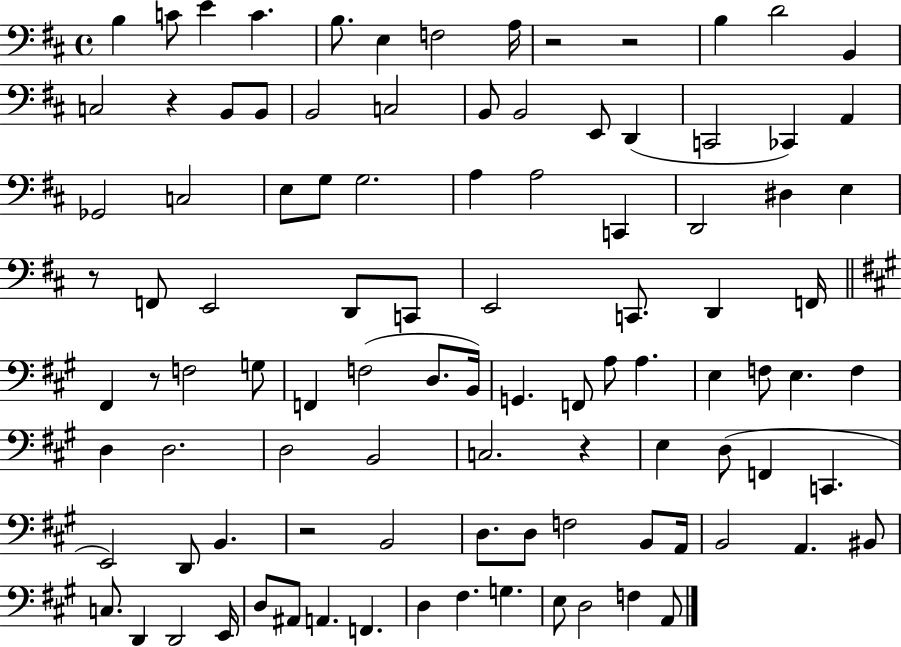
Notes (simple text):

B3/q C4/e E4/q C4/q. B3/e. E3/q F3/h A3/s R/h R/h B3/q D4/h B2/q C3/h R/q B2/e B2/e B2/h C3/h B2/e B2/h E2/e D2/q C2/h Cb2/q A2/q Gb2/h C3/h E3/e G3/e G3/h. A3/q A3/h C2/q D2/h D#3/q E3/q R/e F2/e E2/h D2/e C2/e E2/h C2/e. D2/q F2/s F#2/q R/e F3/h G3/e F2/q F3/h D3/e. B2/s G2/q. F2/e A3/e A3/q. E3/q F3/e E3/q. F3/q D3/q D3/h. D3/h B2/h C3/h. R/q E3/q D3/e F2/q C2/q. E2/h D2/e B2/q. R/h B2/h D3/e. D3/e F3/h B2/e A2/s B2/h A2/q. B#2/e C3/e. D2/q D2/h E2/s D3/e A#2/e A2/q. F2/q. D3/q F#3/q. G3/q. E3/e D3/h F3/q A2/e